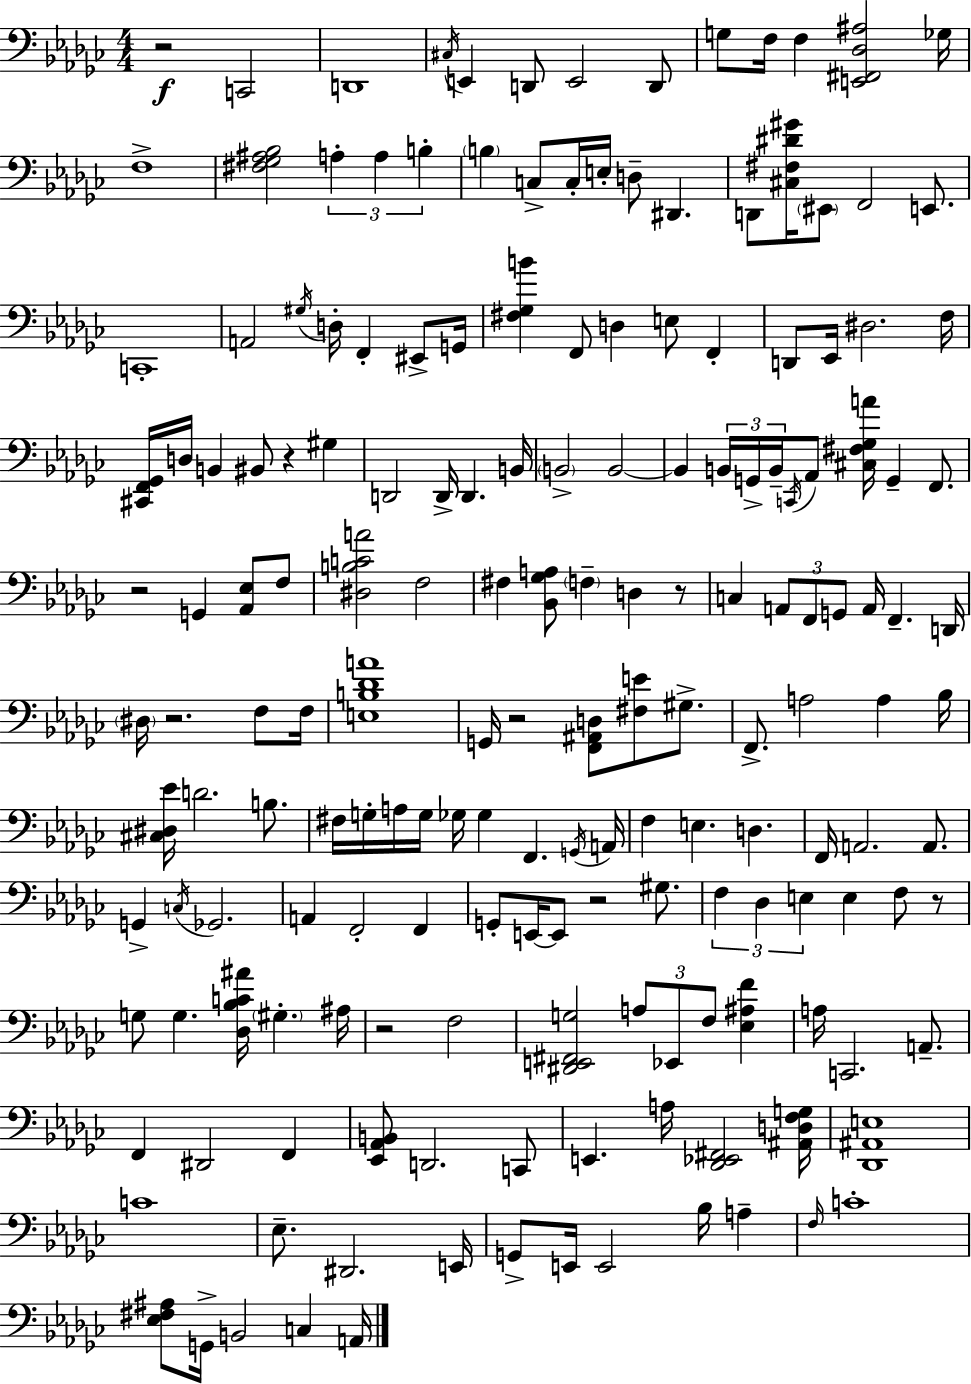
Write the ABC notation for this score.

X:1
T:
M:4/4
L:1/8
K:Ebm clef=bass
!f!z4 =C,,4 | =D,,8 | {/^C,/2} =E,,2 =D,, =E,,4 =D,, | =G, F,/2 F,2 [=E,,^F,,D,^A,]4 _G,/2 |
!accent!F,8 | [^F,G,^A,B,]4 (3.=A,2 =A,2 .=B,2 | =B,2 !accent!=C, .=C,/2 .=E,/2 !tenuto!=D, ^D,,3 | =D,, [^C,^F,^D^G]/2 ^E,, =F,,4 =E,,3/2 |
.=C,,8 | =A,,4 {/^G,/2} .=D,/2 .F,,2 !accent!^E,, =G,,/2 | [^F,G,=B]2 =F,, =D,2 =E, .=F,,2 | =D,, E,,/2 ^D,6 F,/2 |
[^C,,F,,G,,]/2 =D,/2 =B,,2 ^B,, z2 ^G,2 | =D,,4 !accent!=D,,/2 =D,,3 =B,,/2 | !accent!=B,,4 =B,,4- | =B,,2 (3=B,,/2 !accent!=G,,/2 !tenuto!=B,,/2 {/=C,,/2} A,, [^C,^F,_G,=A]/2 !tenuto!=G,,2 =F,,3/2 |
z4 =G,,2 [A,,E,] F, | [^D,=B,=C=A]4 F,4 | ^F,2 [B,,G,=A,] !tenuto!=F,2 =D,2 z | =C,2 (3=A,, F,, =G,, =A,,/2 !tenuto!F,,3 =D,,/2 |
^D,/2 z6 F, F,/2 | [=E,=B,D=A]8 | =G,,/2 z4 [F,,^A,,=D,] [^F,=E] !accent!^G,3/2 | !accent!F,,3/2 =A,4 =A,2 B,/2 |
[^C,^D,E]/2 =D6 =B,3/2 | ^F,/2 .=G,/2 =A,/2 =G,/2 _G,/2 _G,2 =F,,3 {/=G,,/2} =A,,/2 | F,2 =E,3 =D,3 | F,,/2 =A,,6 =A,,3/2 |
!accent!=G,,2 {/=C,/2} _G,,6 | =A,,2 .F,,4 F,,2 | .=G,, =E,,/2- =E,, z4 ^G,3/2 | (3F,2 D,2 =E,2 =E,2 F, z |
=G, =G,3 [D,B,=C^A]/2 .^G,3 ^A,/2 | z4 F,4 | [^D,,=E,,^F,,=G,]4 (3=A, _E,, =F, [_E,^A,=F]2 | =A,/2 =C,,6 !tenuto!=A,,3/2 |
F,,2 ^D,,4 F,,2 | [E,,A,,=B,,] =D,,6 =C,, | =E,,3 =A,/2 [D,,_E,,^F,,]4 [^A,,=D,=F,=G,]/2 | [D,,^A,,=E,]8 |
=C8 | !tenuto!E,3/2 ^D,,6 =E,,/2 | !accent!=G,, =E,,/2 =E,,4 B,/2 !tenuto!=A,2 | {F,/2} .=C8 |
[E,^F,^A,] !accent!=G,,/2 =B,,4 =C,2 =A,,/2 |]